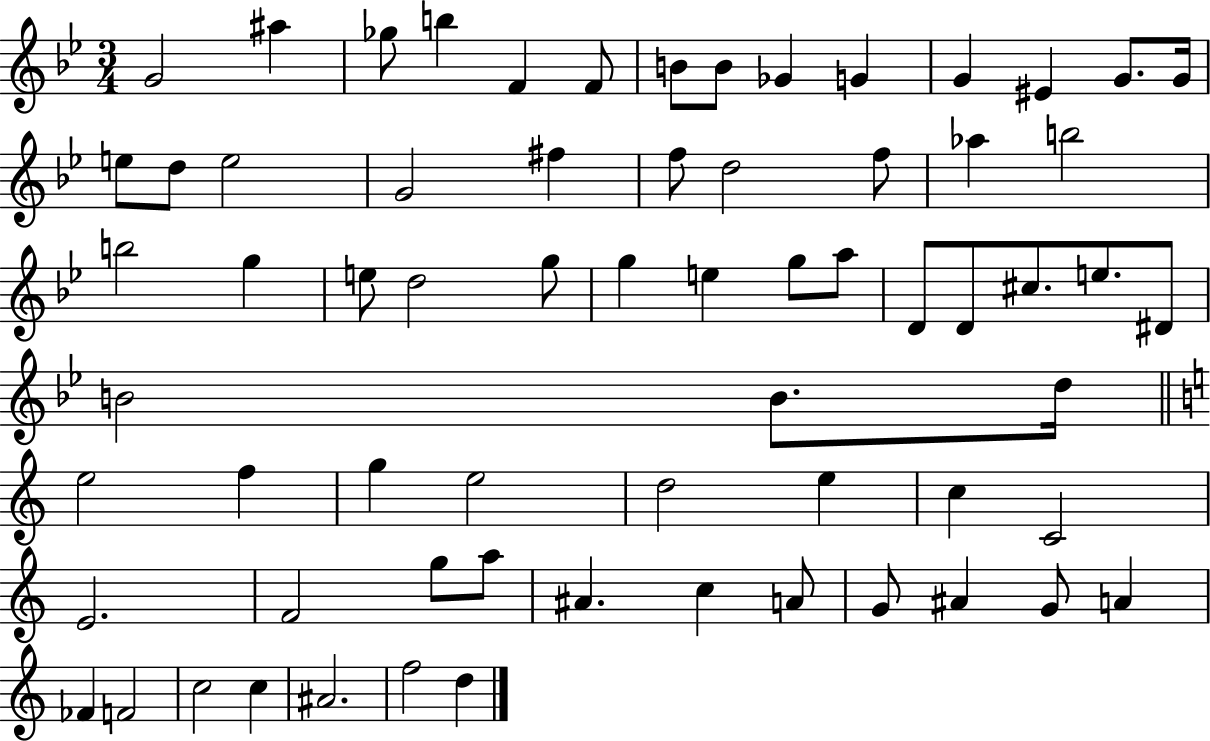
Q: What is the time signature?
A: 3/4